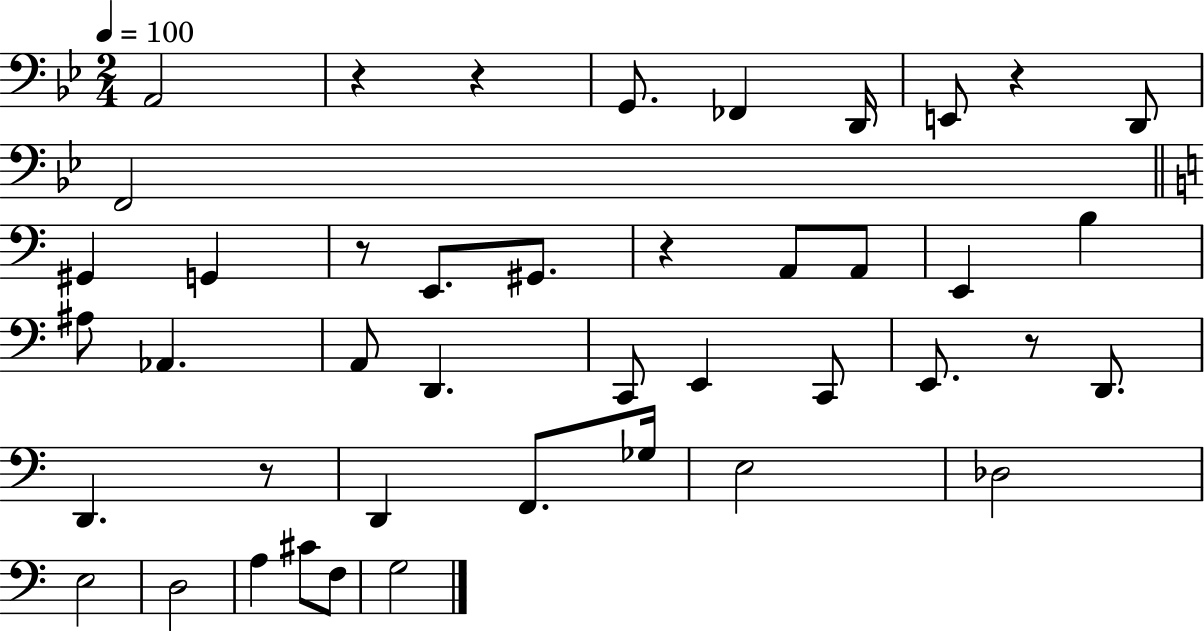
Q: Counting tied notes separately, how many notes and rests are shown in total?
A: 43